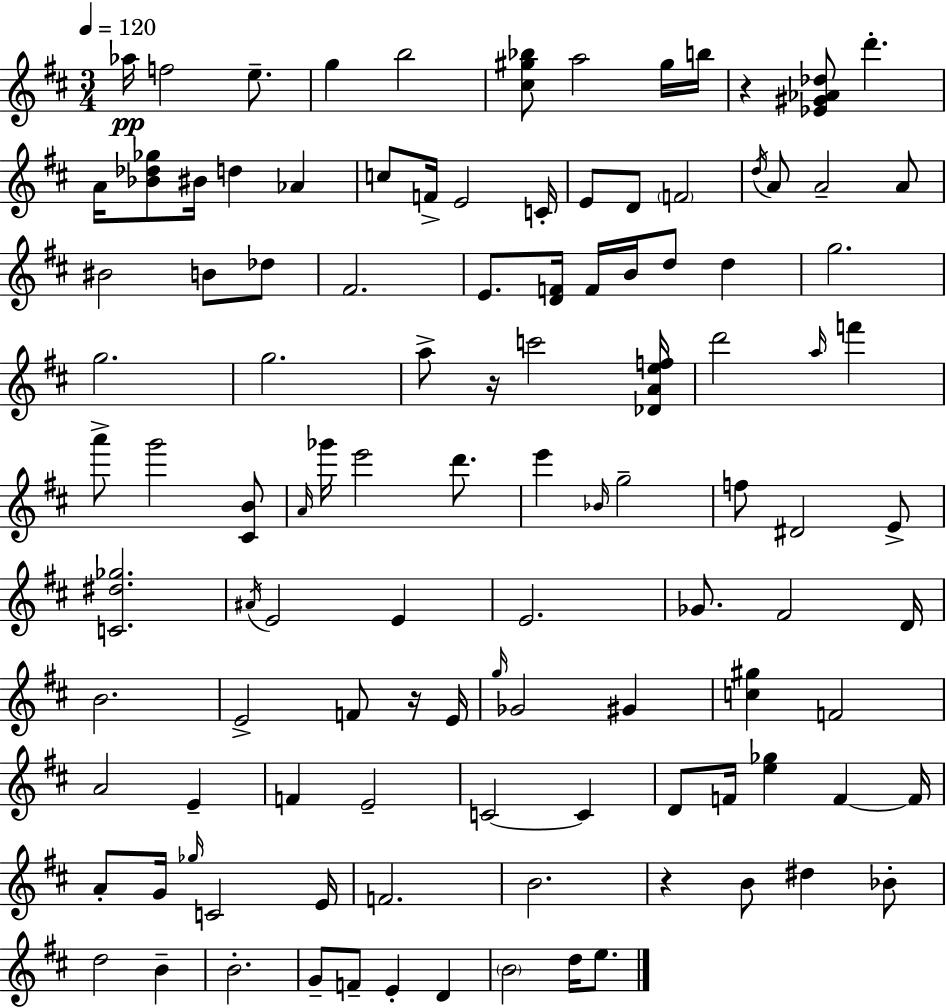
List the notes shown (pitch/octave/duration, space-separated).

Ab5/s F5/h E5/e. G5/q B5/h [C#5,G#5,Bb5]/e A5/h G#5/s B5/s R/q [Eb4,G#4,Ab4,Db5]/e D6/q. A4/s [Bb4,Db5,Gb5]/e B#4/s D5/q Ab4/q C5/e F4/s E4/h C4/s E4/e D4/e F4/h {D5/s} A4/e A4/h A4/e B#4/h B4/e Db5/e F#4/h. E4/e. [D4,F4]/s F4/s B4/s D5/e D5/q G5/h. G5/h. G5/h. A5/e R/s C6/h [Db4,A4,E5,F5]/s D6/h {A5/s} F6/q A6/e G6/h [C#4,B4]/e {A4/s} Gb6/s E6/h D6/e. E6/q {Bb4/s} G5/h F5/e D#4/h E4/e [C4,D#5,Gb5]/h. {A#4/s} E4/h E4/q E4/h. Gb4/e. F#4/h D4/s B4/h. E4/h F4/e R/s E4/s {G5/s} Gb4/h G#4/q [C5,G#5]/q F4/h A4/h E4/q F4/q E4/h C4/h C4/q D4/e F4/s [E5,Gb5]/q F4/q F4/s A4/e G4/s {Gb5/s} C4/h E4/s F4/h. B4/h. R/q B4/e D#5/q Bb4/e D5/h B4/q B4/h. G4/e F4/e E4/q D4/q B4/h D5/s E5/e.